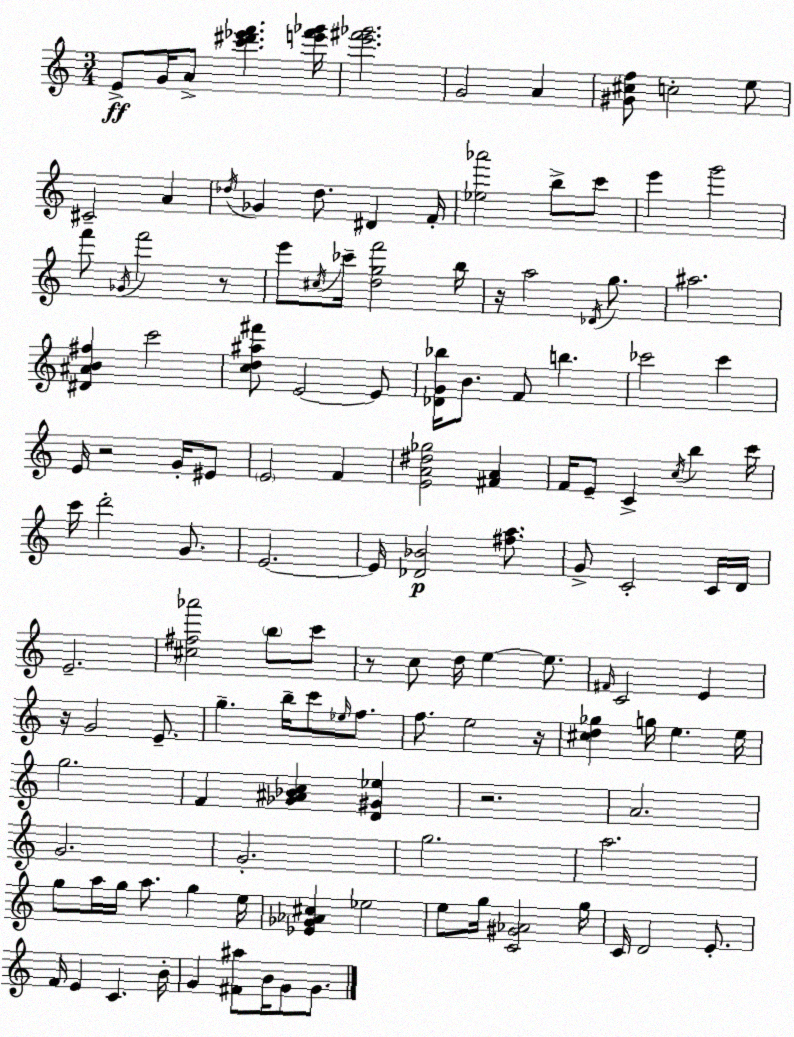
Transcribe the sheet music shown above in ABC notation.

X:1
T:
M:3/4
L:1/8
K:Am
!ff!!accent!E G/2 !accent!A [c'^d'_e'f']3 [=e'f'_g']/2 | [e'^f'_g']6 | G4 A2 | [^G^cf] .=c4 e |
!tenuto!^C4 A2 | {/_d/2} _G2 _d3/2 ^D2 .F/2 | [_e_a']4 !accent!b c' | e'2 g'4 |
f' {/_G/2} f'4 z | e' {/^c/2} !tenuto!_c'/2 [dgf']4 b/2 | z/2 a4 {/_D/2} g3/2 | ^a6 |
[^D^AB^f]2 c'4 | [cd^a^f'] E4- E | [_DG_b]/2 =B3/2 F =b3 | _c'4 _c'2 |
E/2 z4 .G/2 ^E | E4 F2 | [EA^d_g]4 [^FA]2 | F/2 !tenuto!E !accent!C2 {/c/2} b2 c'/2 |
c'/2 .d'4 G3/2 | E6- | E/2 !p![_D_B]4 [^fa]3/2 | !accent!G .C4 C/2 D/2 |
!tenuto!E6 | [^c^f_a']4 b =c' | z c d/2 e2- e3/2 | {^F/2} C4 E2 |
z/2 G4 !tenuto!E3/2 | !tenuto!g3 !tenuto!b/2 c' {_e/2} f3/2 | f3/2 e4 z/2 | [^cd_g]2 =g/2 e3 e/2 |
g6 | F2 [_G^A_Bc]2 [D^G_e]2 | z6 | A6 |
G6 | .G6 | g6 | a6 |
g a/2 g/2 a3/2 g2 e/2 | [_E_G_A^c]2 _e4 | e g/2 [C^G_A]4 =g/2 | C/2 D4 .E3/2 |
F/2 E2 C3 .B/2 | G2 [^F^a] B/2 G G3/2 |]